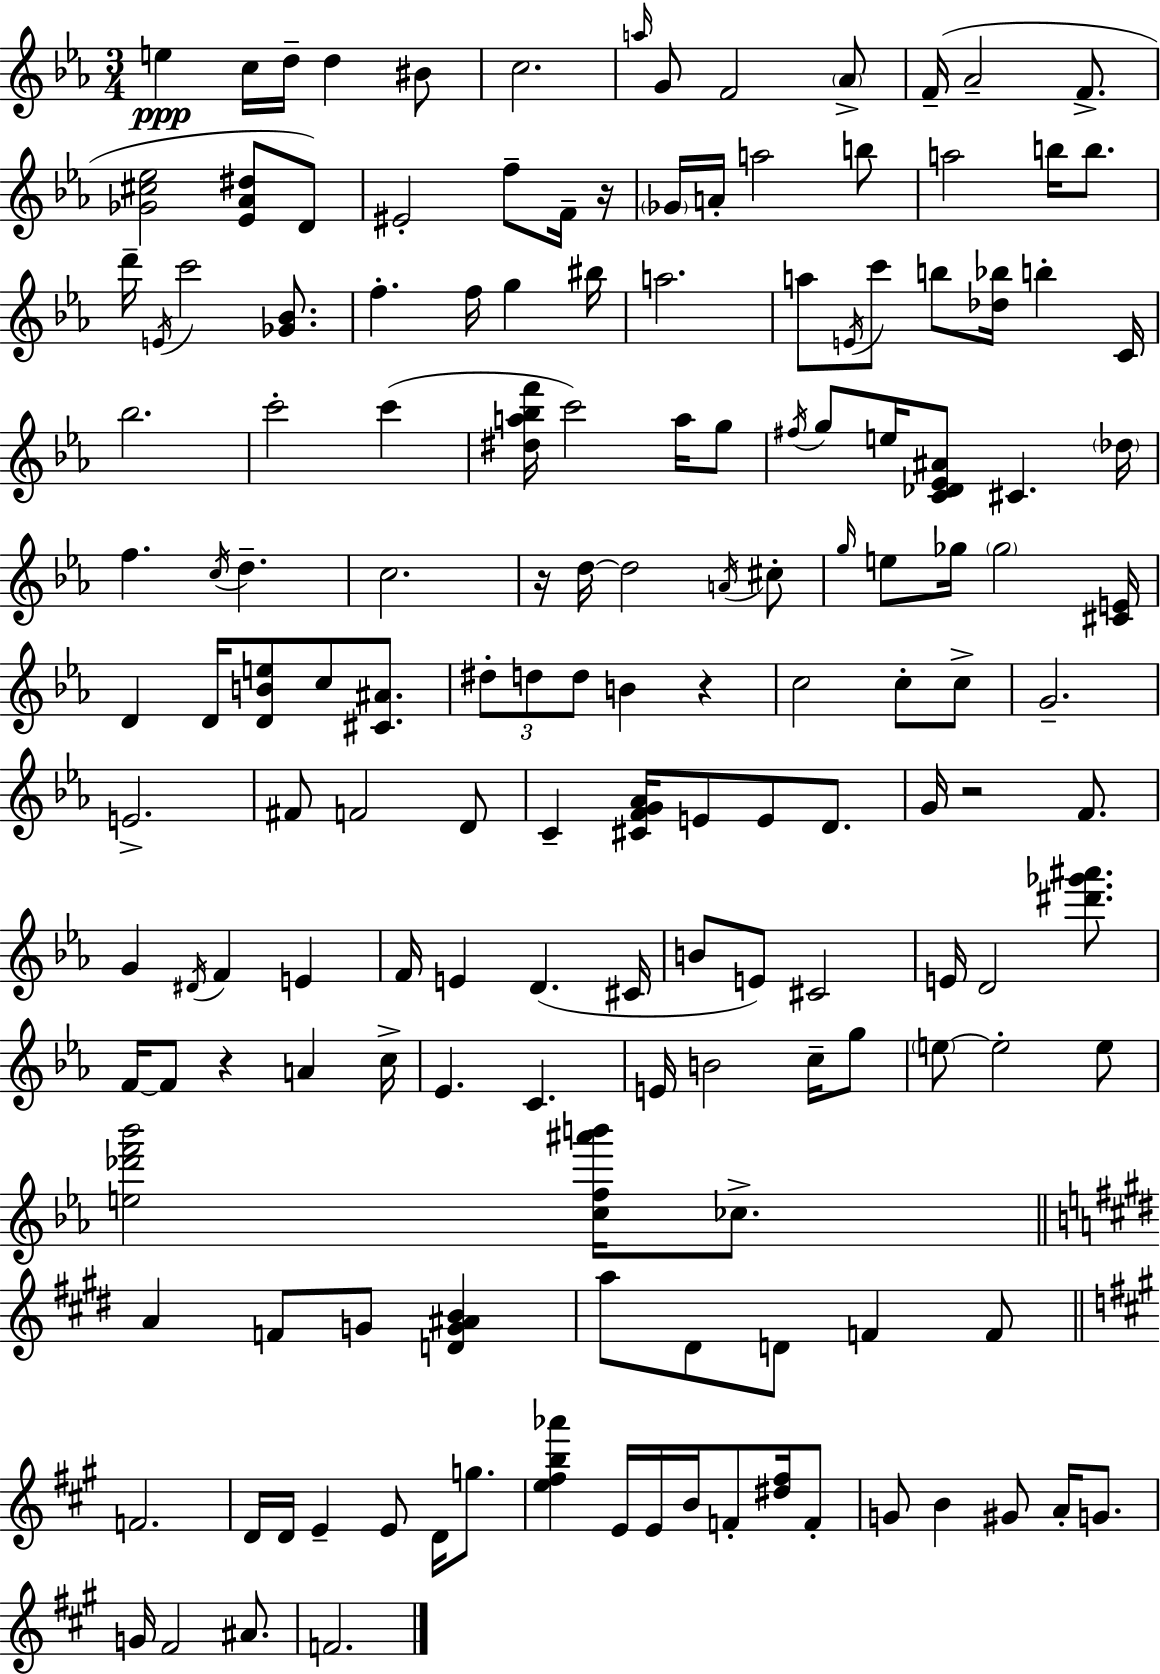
X:1
T:
M:3/4
L:1/8
K:Eb
!ppp!=e2 c/2 !tenuto!d/2 d2 ^B | c6 | {=a/2} G F4 !accent!_A | (!tenuto!F/2 !tenuto!A4 !accent!F3/2 |
[_G^ce]4 [EA^d] =D) | .^E4 !tenuto!f !tenuto!F/2 z/2 | _G/2 .=A/2 =a4 =b | =a4 =b/2 =b3/2 |
!tenuto!d'/2 {/=E/2} c'4 [_GB]3/2 | .f3 f/2 g2 ^b/2 | =a6 | =a {/=E/2} c' =b [_d_b]/2 .=b2 C/2 |
b6 | .c'4 (c'2 | [^d=abf']/2 c'4) =a/2 g | {/^f/2} g =e/2 [C_D_E^A] ^C3 _d/2 |
f3 {/c/2} !tenuto!d3 | c6 | z/2 d/2- d4 {/=A/2} .^c | {g/2} =e _g/2 _g4 [^C=E]/2 |
D2 D/2 [D=B=e] c [^C^A]3/2 | (3.^d =d =d =B2 z2 | c4 .c !accent!c | !tenuto!G6 |
!accent!=E6 | ^F =F4 D | !tenuto!C2 [^CFGA]/2 =E =E D3/2 | G/2 z4 F3/2 |
G2 {/^D/2} F2 =E2 | F/2 =E2 (D3 ^C/2 | =B =E) ^C4 | =E/2 D4 [^d'_g'^a']3/2 |
F/2- F z2 =A2 !accent!c/2 | E3 C3 | =E/2 =B4 !tenuto!c/2 g | =e- .=e4 =e |
[=e_d'f'b']4 [cf^a'=b']/2 !accent!_c3/2 ||
K:E
A2 =F =G [=D=G^AB]2 | a D =D =F2 =F ||
K:A
=F6 | D/2 D/2 !tenuto!E2 E D/2 =g3/2 | [efb_a']2 E/2 E/2 B/2 .=F [^d^f]/2 .=F | =G B2 ^G .A/2 =G3/2 |
=G/2 F4 ^A3/2 | =F6 |]